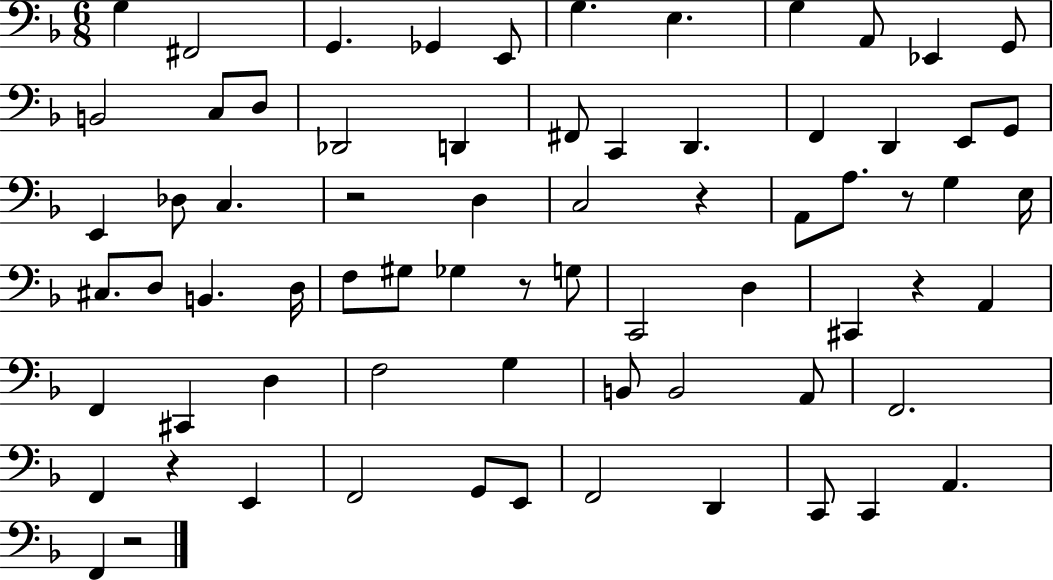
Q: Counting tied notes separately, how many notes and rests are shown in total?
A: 71